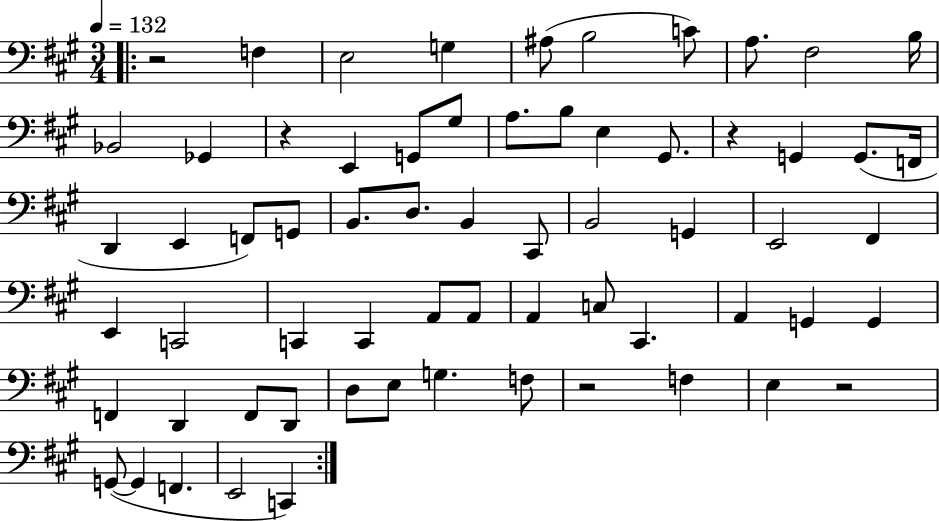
{
  \clef bass
  \numericTimeSignature
  \time 3/4
  \key a \major
  \tempo 4 = 132
  \repeat volta 2 { \bar ".|:" r2 f4 | e2 g4 | ais8( b2 c'8) | a8. fis2 b16 | \break bes,2 ges,4 | r4 e,4 g,8 gis8 | a8. b8 e4 gis,8. | r4 g,4 g,8.( f,16 | \break d,4 e,4 f,8) g,8 | b,8. d8. b,4 cis,8 | b,2 g,4 | e,2 fis,4 | \break e,4 c,2 | c,4 c,4 a,8 a,8 | a,4 c8 cis,4. | a,4 g,4 g,4 | \break f,4 d,4 f,8 d,8 | d8 e8 g4. f8 | r2 f4 | e4 r2 | \break g,8~( g,4 f,4. | e,2 c,4) | }
}